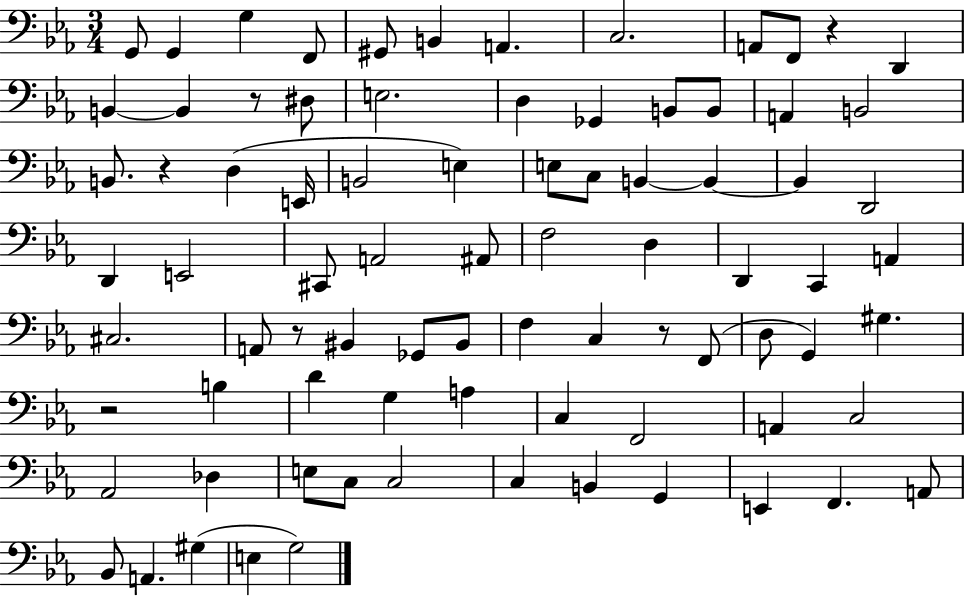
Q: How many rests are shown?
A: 6